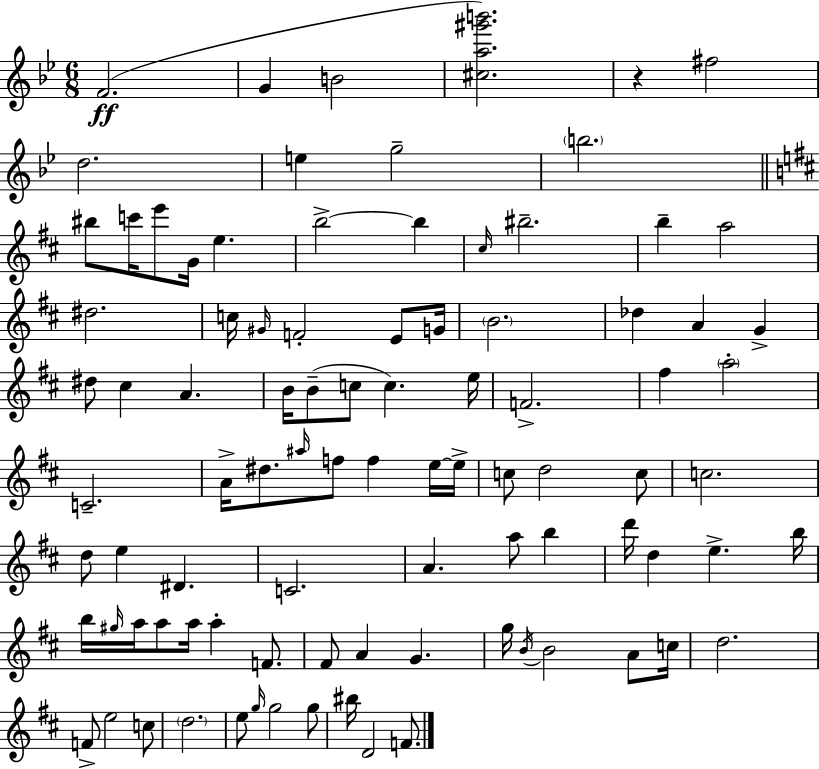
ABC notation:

X:1
T:
M:6/8
L:1/8
K:Bb
(!ff!F6 | G2 =B4 | [^ca^g'=b']6) | z2 ^f4 |
d6 | =e2 !tenuto!g4 | =b6 ||
K:D
^b =c'/2 e' G/2 e3 | !accent!b4- b2 | {c/2} !tenuto!^b6 | !tenuto!b2 a4 |
^d6 | =c/2 {^G/2} .=F4 E =G/2 | B6 | _d2 A2 !accent!G2 |
^d c2 A3 | B/2 (!tenuto!B =c =c3) e/2 | !accent!=F6 | f2 .a4 |
!tenuto!=C6 | !accent!A/2 ^d3/2 {^a/2} =f =f2 e/2- !accent!e/2 | =c d4 =c | =c6 |
d e2 ^D3 | =C6 | A3 a b2 | d'/2 d2 !accent!e3 b/2 |
b/2 {^g/2} a/2 a a/2 .a2 =F3/2 | F A2 G3 | g/2 {/B/2} B4 A =c/2 | d6 |
!accent!=F e4 =c | d6 | e {g/2} g4 g | ^b/2 D4 =F3/2 |]